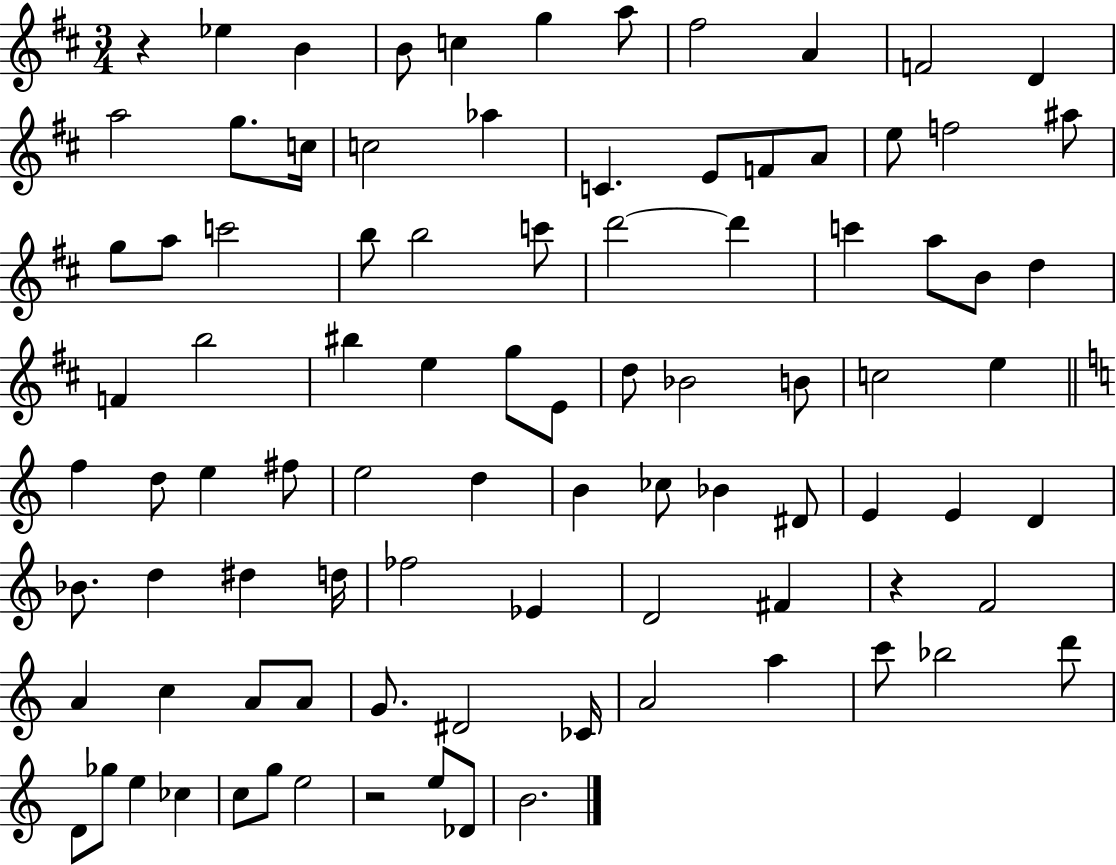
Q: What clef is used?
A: treble